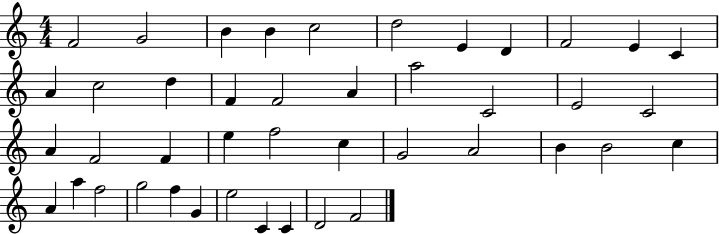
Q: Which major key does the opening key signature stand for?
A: C major